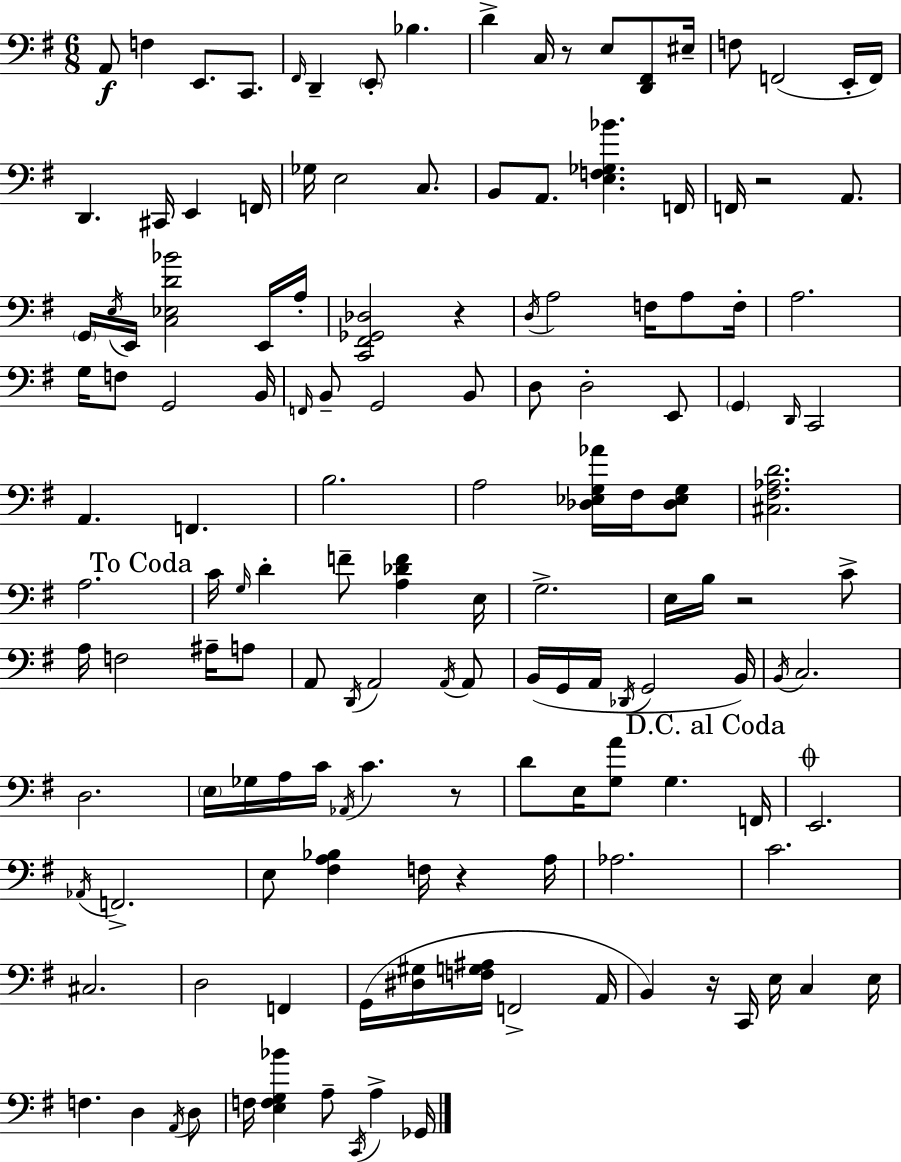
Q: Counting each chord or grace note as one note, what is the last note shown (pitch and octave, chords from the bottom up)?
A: Gb2